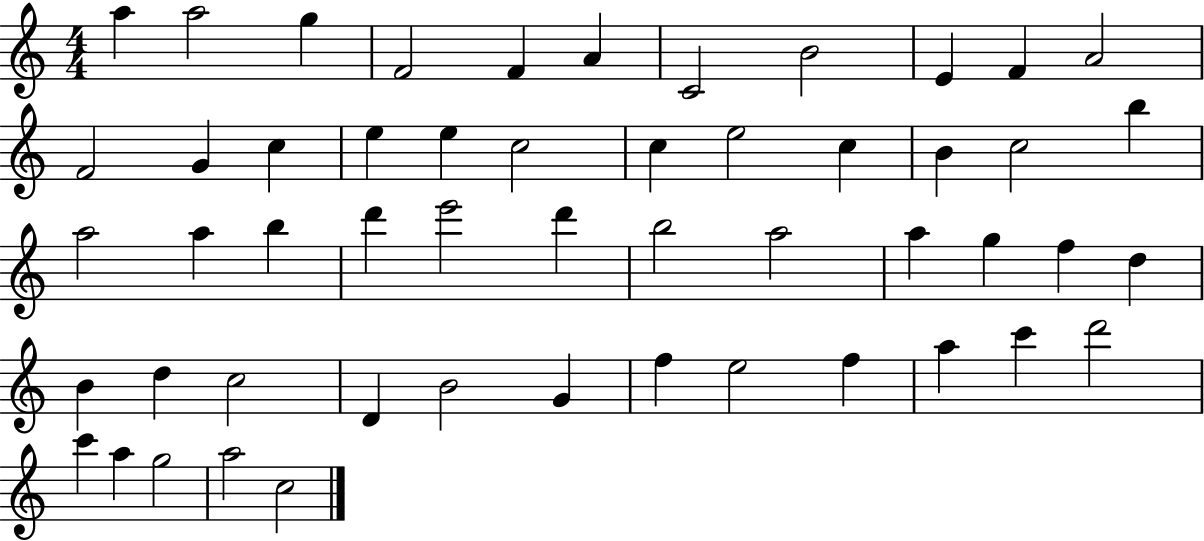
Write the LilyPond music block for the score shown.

{
  \clef treble
  \numericTimeSignature
  \time 4/4
  \key c \major
  a''4 a''2 g''4 | f'2 f'4 a'4 | c'2 b'2 | e'4 f'4 a'2 | \break f'2 g'4 c''4 | e''4 e''4 c''2 | c''4 e''2 c''4 | b'4 c''2 b''4 | \break a''2 a''4 b''4 | d'''4 e'''2 d'''4 | b''2 a''2 | a''4 g''4 f''4 d''4 | \break b'4 d''4 c''2 | d'4 b'2 g'4 | f''4 e''2 f''4 | a''4 c'''4 d'''2 | \break c'''4 a''4 g''2 | a''2 c''2 | \bar "|."
}